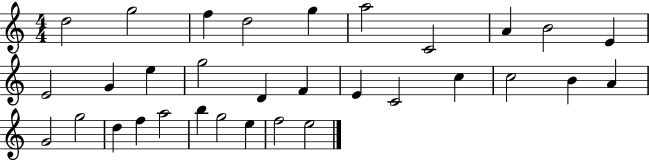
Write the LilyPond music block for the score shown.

{
  \clef treble
  \numericTimeSignature
  \time 4/4
  \key c \major
  d''2 g''2 | f''4 d''2 g''4 | a''2 c'2 | a'4 b'2 e'4 | \break e'2 g'4 e''4 | g''2 d'4 f'4 | e'4 c'2 c''4 | c''2 b'4 a'4 | \break g'2 g''2 | d''4 f''4 a''2 | b''4 g''2 e''4 | f''2 e''2 | \break \bar "|."
}